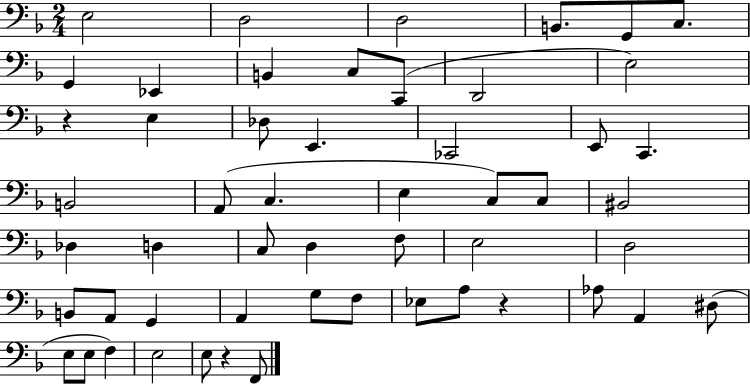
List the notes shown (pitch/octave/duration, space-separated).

E3/h D3/h D3/h B2/e. G2/e C3/e. G2/q Eb2/q B2/q C3/e C2/e D2/h E3/h R/q E3/q Db3/e E2/q. Cb2/h E2/e C2/q. B2/h A2/e C3/q. E3/q C3/e C3/e B#2/h Db3/q D3/q C3/e D3/q F3/e E3/h D3/h B2/e A2/e G2/q A2/q G3/e F3/e Eb3/e A3/e R/q Ab3/e A2/q D#3/e E3/e E3/e F3/q E3/h E3/e R/q F2/e